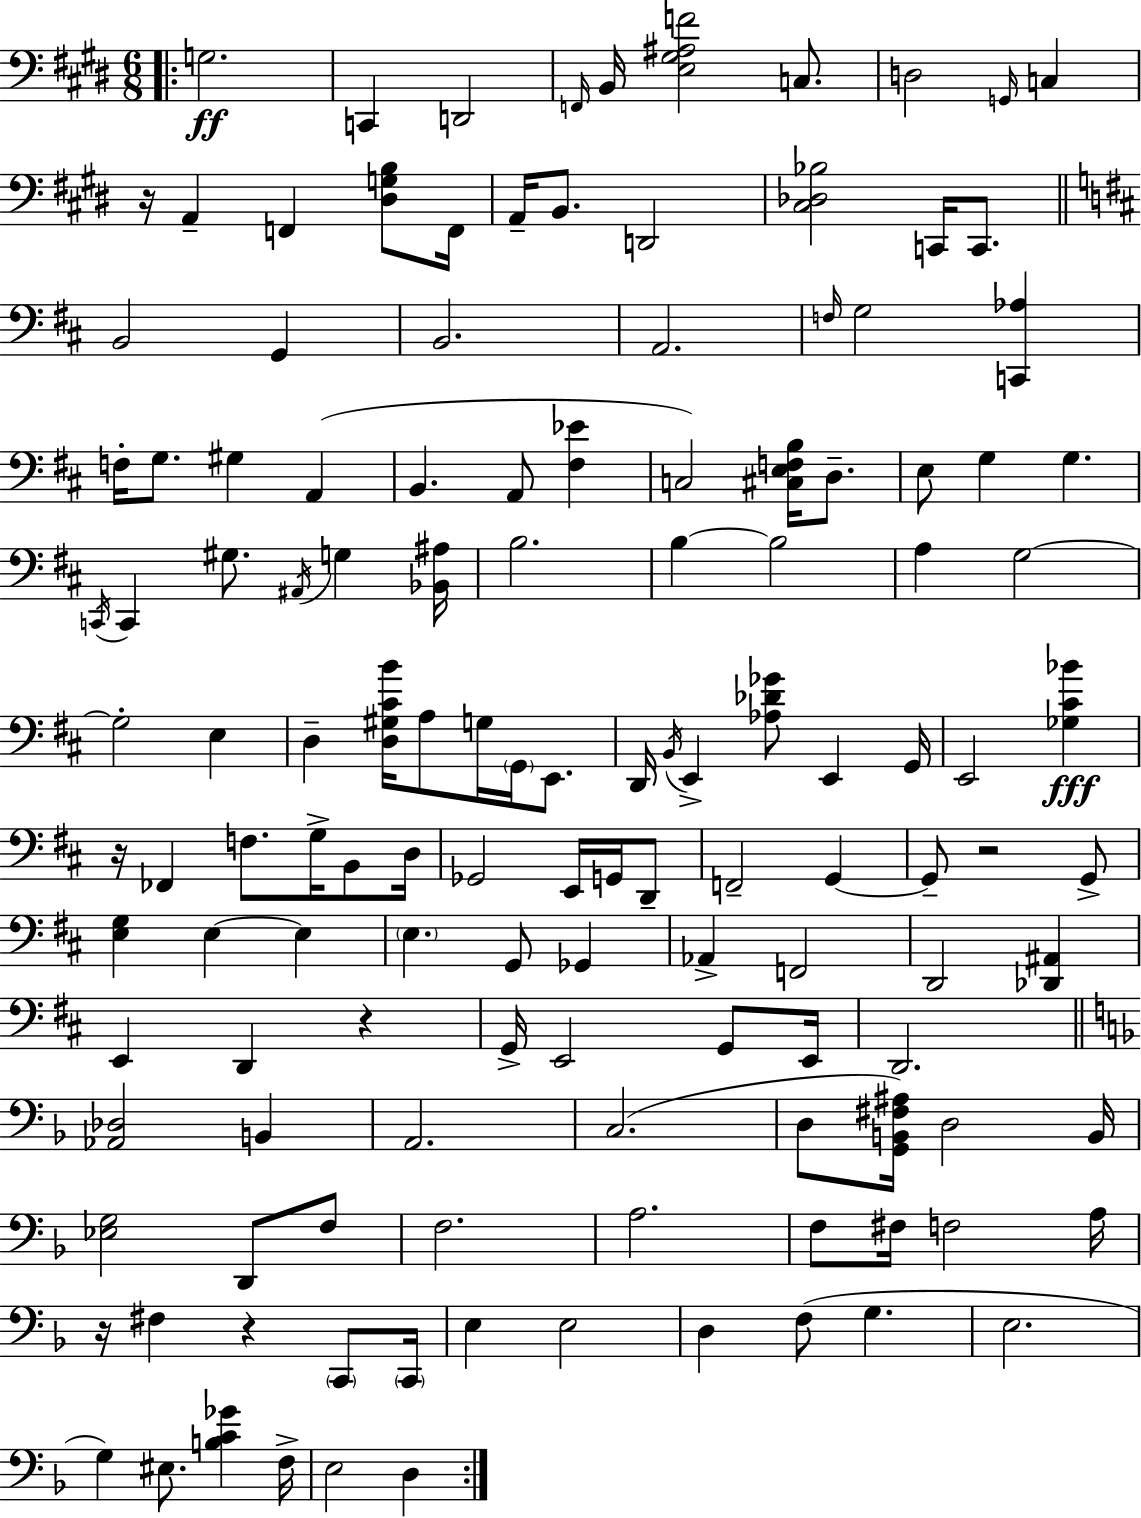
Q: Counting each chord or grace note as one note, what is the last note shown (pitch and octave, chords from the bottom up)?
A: D3